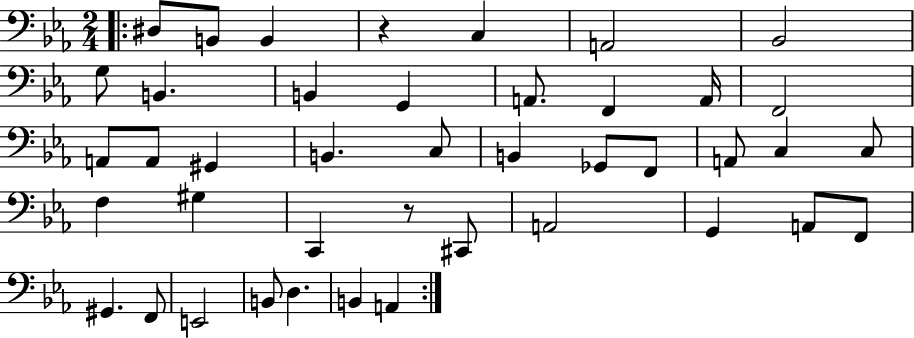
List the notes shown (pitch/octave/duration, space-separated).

D#3/e B2/e B2/q R/q C3/q A2/h Bb2/h G3/e B2/q. B2/q G2/q A2/e. F2/q A2/s F2/h A2/e A2/e G#2/q B2/q. C3/e B2/q Gb2/e F2/e A2/e C3/q C3/e F3/q G#3/q C2/q R/e C#2/e A2/h G2/q A2/e F2/e G#2/q. F2/e E2/h B2/e D3/q. B2/q A2/q